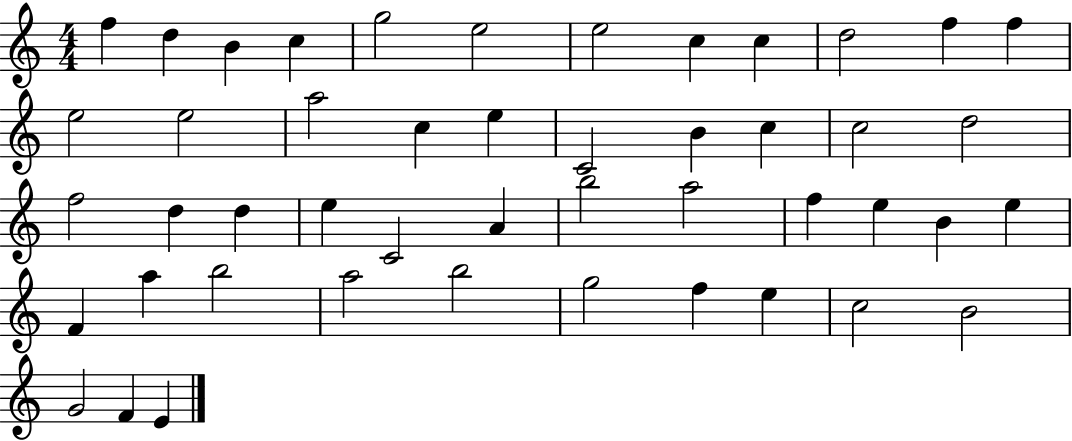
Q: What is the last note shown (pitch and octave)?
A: E4